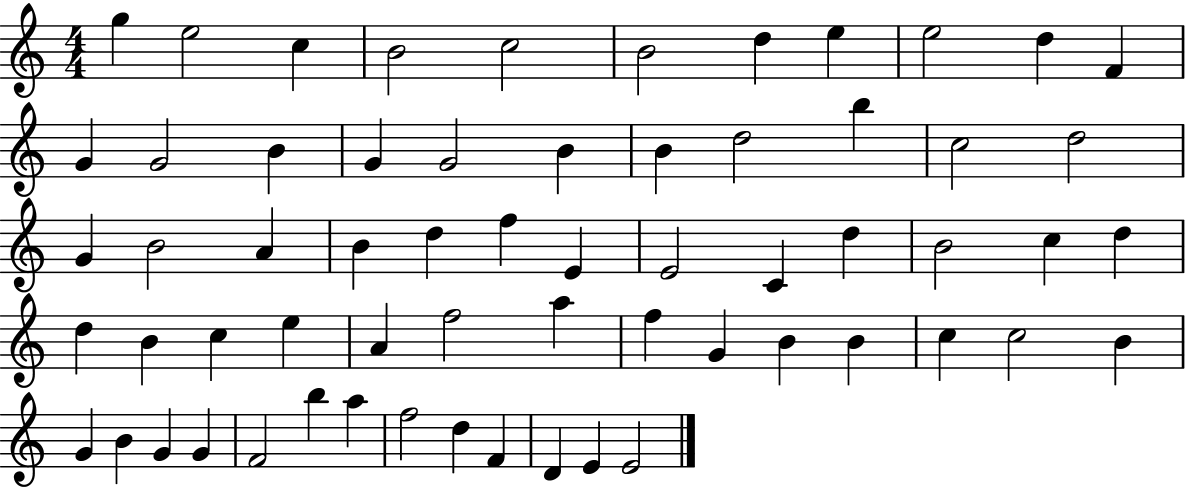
{
  \clef treble
  \numericTimeSignature
  \time 4/4
  \key c \major
  g''4 e''2 c''4 | b'2 c''2 | b'2 d''4 e''4 | e''2 d''4 f'4 | \break g'4 g'2 b'4 | g'4 g'2 b'4 | b'4 d''2 b''4 | c''2 d''2 | \break g'4 b'2 a'4 | b'4 d''4 f''4 e'4 | e'2 c'4 d''4 | b'2 c''4 d''4 | \break d''4 b'4 c''4 e''4 | a'4 f''2 a''4 | f''4 g'4 b'4 b'4 | c''4 c''2 b'4 | \break g'4 b'4 g'4 g'4 | f'2 b''4 a''4 | f''2 d''4 f'4 | d'4 e'4 e'2 | \break \bar "|."
}